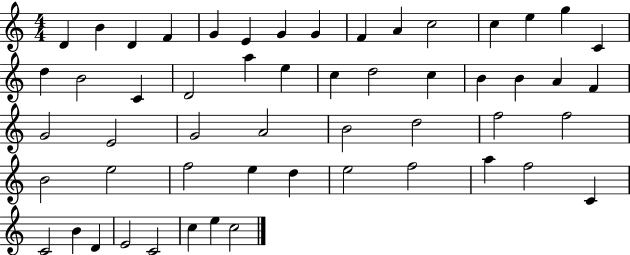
D4/q B4/q D4/q F4/q G4/q E4/q G4/q G4/q F4/q A4/q C5/h C5/q E5/q G5/q C4/q D5/q B4/h C4/q D4/h A5/q E5/q C5/q D5/h C5/q B4/q B4/q A4/q F4/q G4/h E4/h G4/h A4/h B4/h D5/h F5/h F5/h B4/h E5/h F5/h E5/q D5/q E5/h F5/h A5/q F5/h C4/q C4/h B4/q D4/q E4/h C4/h C5/q E5/q C5/h